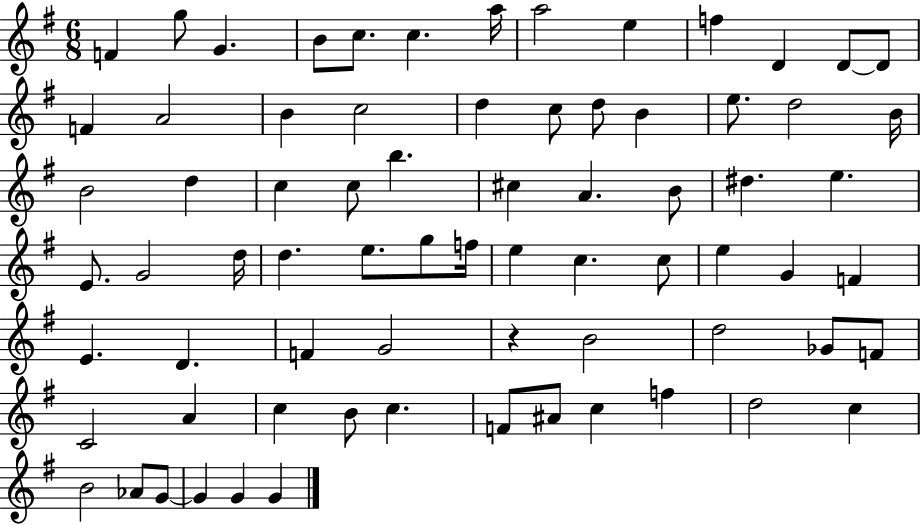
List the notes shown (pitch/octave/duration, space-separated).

F4/q G5/e G4/q. B4/e C5/e. C5/q. A5/s A5/h E5/q F5/q D4/q D4/e D4/e F4/q A4/h B4/q C5/h D5/q C5/e D5/e B4/q E5/e. D5/h B4/s B4/h D5/q C5/q C5/e B5/q. C#5/q A4/q. B4/e D#5/q. E5/q. E4/e. G4/h D5/s D5/q. E5/e. G5/e F5/s E5/q C5/q. C5/e E5/q G4/q F4/q E4/q. D4/q. F4/q G4/h R/q B4/h D5/h Gb4/e F4/e C4/h A4/q C5/q B4/e C5/q. F4/e A#4/e C5/q F5/q D5/h C5/q B4/h Ab4/e G4/e G4/q G4/q G4/q